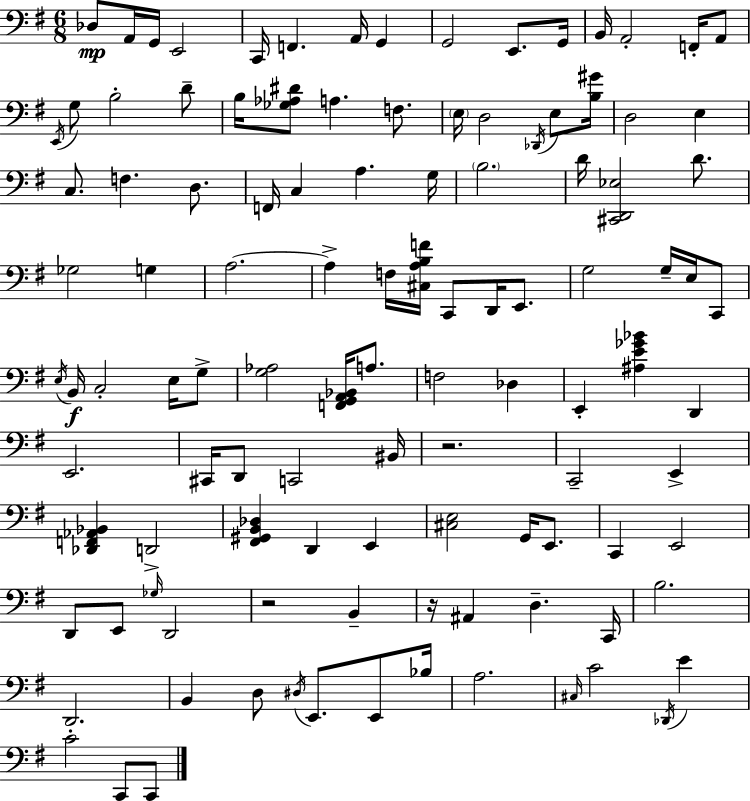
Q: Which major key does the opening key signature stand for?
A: G major